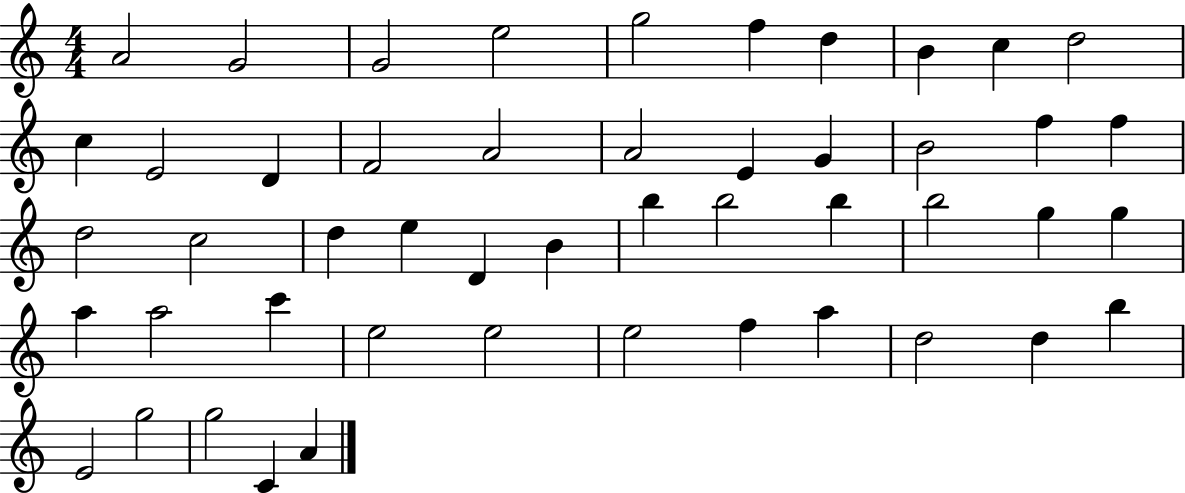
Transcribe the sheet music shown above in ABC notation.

X:1
T:
M:4/4
L:1/8
K:C
A4 G4 | G4 e4 | g4 f2 d2 | B2 c2 d4 |
c2 E4 D2 | F4 A4 | A4 E2 G2 | B4 f2 f2 |
d4 c4 | d2 e2 D2 B2 | b2 b4 b2 | b4 g2 g2 |
a2 a4 c'2 | e4 e4 | e4 f2 a2 | d4 d2 b2 |
E4 g4 | g4 C2 A2 |]